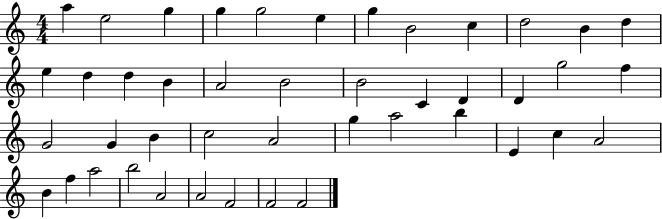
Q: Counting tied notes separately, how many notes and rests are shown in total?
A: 44